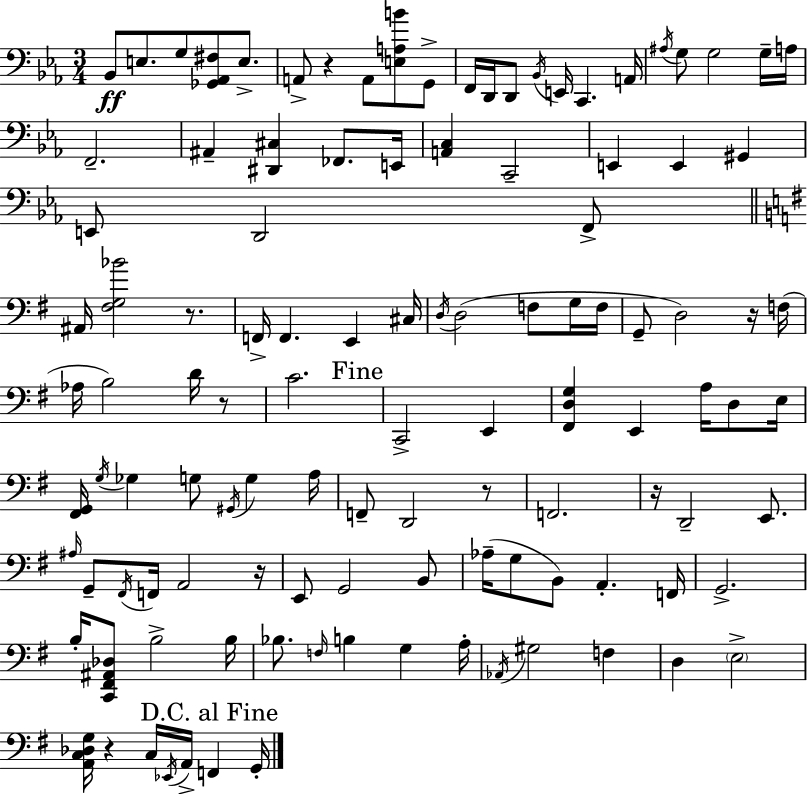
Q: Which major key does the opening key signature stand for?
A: Eb major